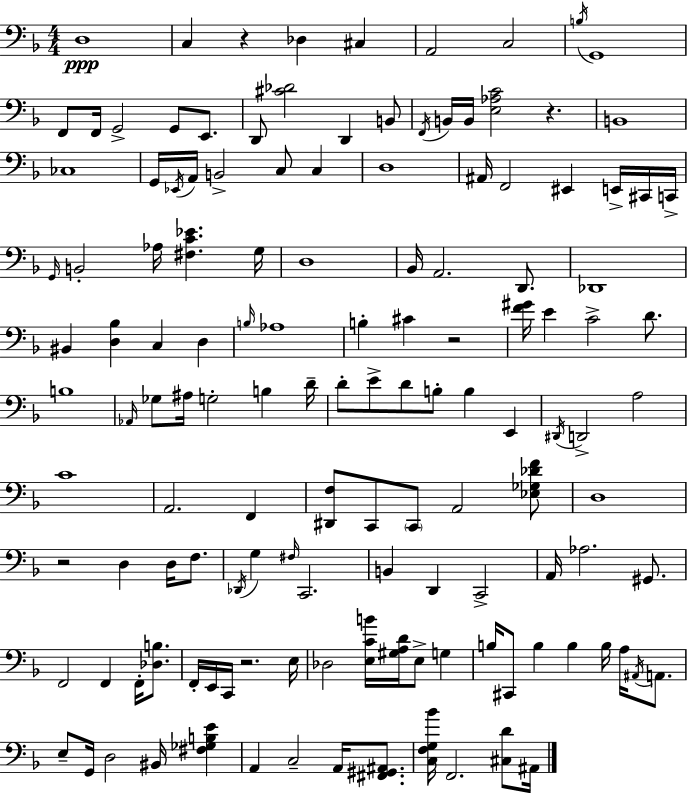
D3/w C3/q R/q Db3/q C#3/q A2/h C3/h {B3/s} G2/w F2/e F2/s G2/h G2/e E2/e. D2/e [C#4,Db4]/h D2/q B2/e {F2/s} B2/s B2/s [E3,Ab3,C4]/h R/q. B2/w Cb3/w G2/s {Eb2/s} A2/s B2/h C3/e C3/q D3/w A#2/s F2/h E#2/q E2/s C#2/s C2/s {G2/s} B2/h Ab3/s [F#3,C4,Eb4]/q. G3/s D3/w Bb2/s A2/h. D2/e. Db2/w B#2/q [D3,Bb3]/q C3/q D3/q {B3/s} Ab3/w B3/q C#4/q R/h [F4,G#4]/s E4/q C4/h D4/e. B3/w {Ab2/s} Gb3/e A#3/s G3/h B3/q D4/s D4/e E4/e D4/e B3/e B3/q E2/q {D#2/s} D2/h A3/h C4/w A2/h. F2/q [D#2,F3]/e C2/e C2/e A2/h [Eb3,Gb3,Db4,F4]/e D3/w R/h D3/q D3/s F3/e. {Db2/s} G3/q {F#3/s} C2/h. B2/q D2/q C2/h A2/s Ab3/h. G#2/e. F2/h F2/q F2/s [Db3,B3]/e. F2/s E2/s C2/s R/h. E3/s Db3/h [E3,C4,B4]/s [G#3,A3,D4]/s E3/e G3/q B3/s C#2/e B3/q B3/q B3/s A3/s {A#2/s} A2/e. E3/e G2/s D3/h B#2/s [F#3,Gb3,B3,E4]/q A2/q C3/h A2/s [F#2,G#2,A#2]/e. [C3,F3,G3,Bb4]/s F2/h. [C#3,D4]/e A#2/s